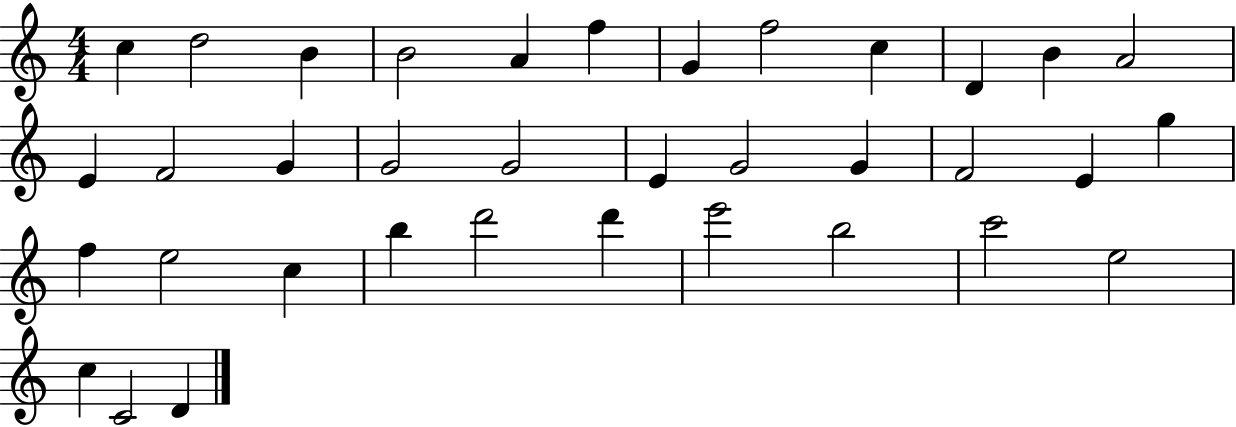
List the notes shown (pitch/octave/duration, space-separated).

C5/q D5/h B4/q B4/h A4/q F5/q G4/q F5/h C5/q D4/q B4/q A4/h E4/q F4/h G4/q G4/h G4/h E4/q G4/h G4/q F4/h E4/q G5/q F5/q E5/h C5/q B5/q D6/h D6/q E6/h B5/h C6/h E5/h C5/q C4/h D4/q